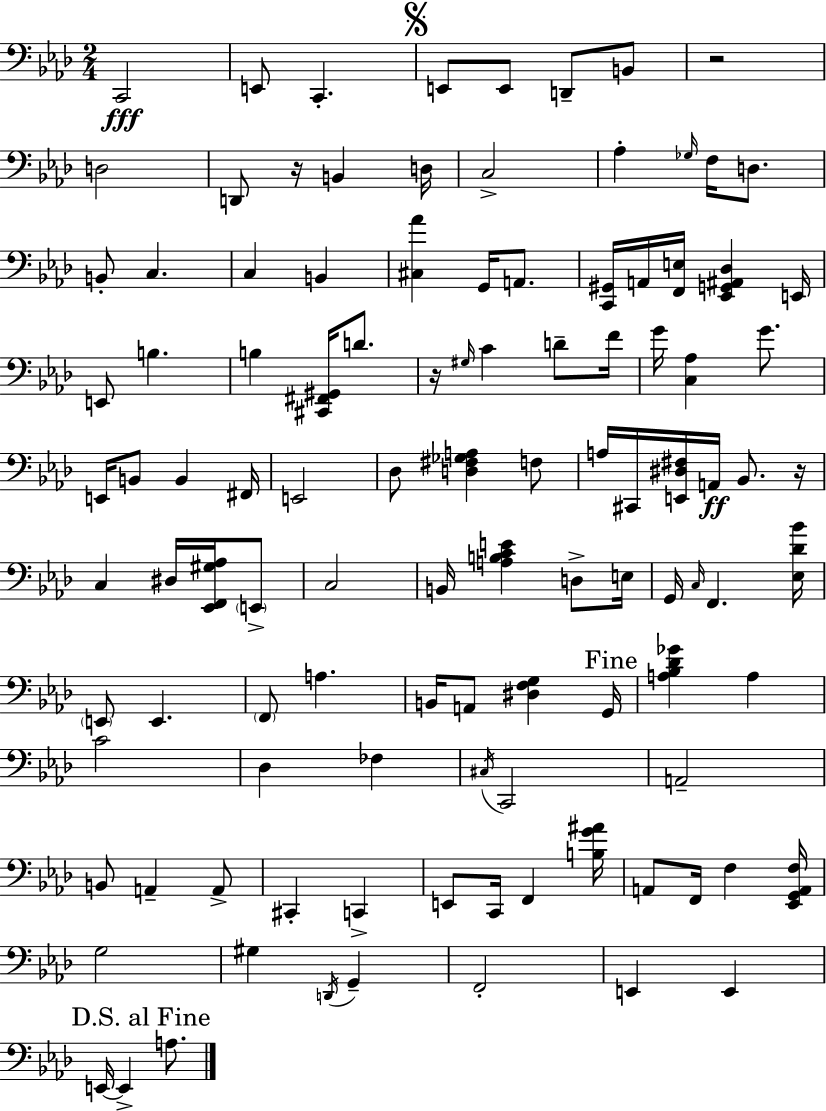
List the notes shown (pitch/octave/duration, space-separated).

C2/h E2/e C2/q. E2/e E2/e D2/e B2/e R/h D3/h D2/e R/s B2/q D3/s C3/h Ab3/q {Gb3/s} F3/s D3/e. B2/e C3/q. C3/q B2/q [C#3,Ab4]/q G2/s A2/e. [C2,G#2]/s A2/s [F2,E3]/s [Eb2,G2,A#2,Db3]/q E2/s E2/e B3/q. B3/q [C#2,F#2,G#2]/s D4/e. R/s {G#3/s} C4/q D4/e F4/s G4/s [C3,Ab3]/q G4/e. E2/s B2/e B2/q F#2/s E2/h Db3/e [D3,F#3,Gb3,A3]/q F3/e A3/s C#2/s [E2,D#3,F#3]/s A2/s Bb2/e. R/s C3/q D#3/s [Eb2,F2,G#3,Ab3]/s E2/e C3/h B2/s [A3,B3,C4,E4]/q D3/e E3/s G2/s {C3/s} F2/q. [Eb3,Db4,Bb4]/s E2/e E2/q. F2/e A3/q. B2/s A2/e [D#3,F3,G3]/q G2/s [A3,Bb3,Db4,Gb4]/q A3/q C4/h Db3/q Fb3/q {C#3/s} C2/h A2/h B2/e A2/q A2/e C#2/q C2/q E2/e C2/s F2/q [B3,G4,A#4]/s A2/e F2/s F3/q [Eb2,G2,A2,F3]/s G3/h G#3/q {D2/s} G2/q F2/h E2/q E2/q E2/s E2/q A3/e.